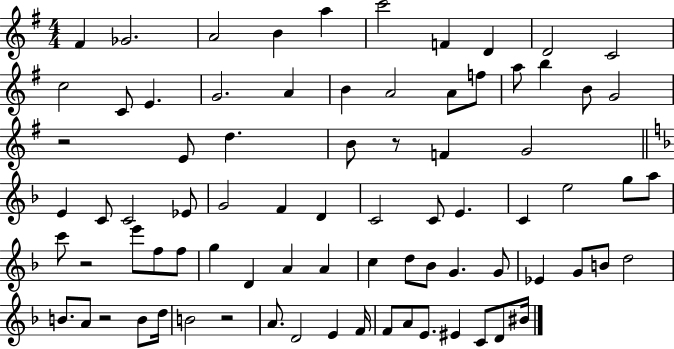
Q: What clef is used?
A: treble